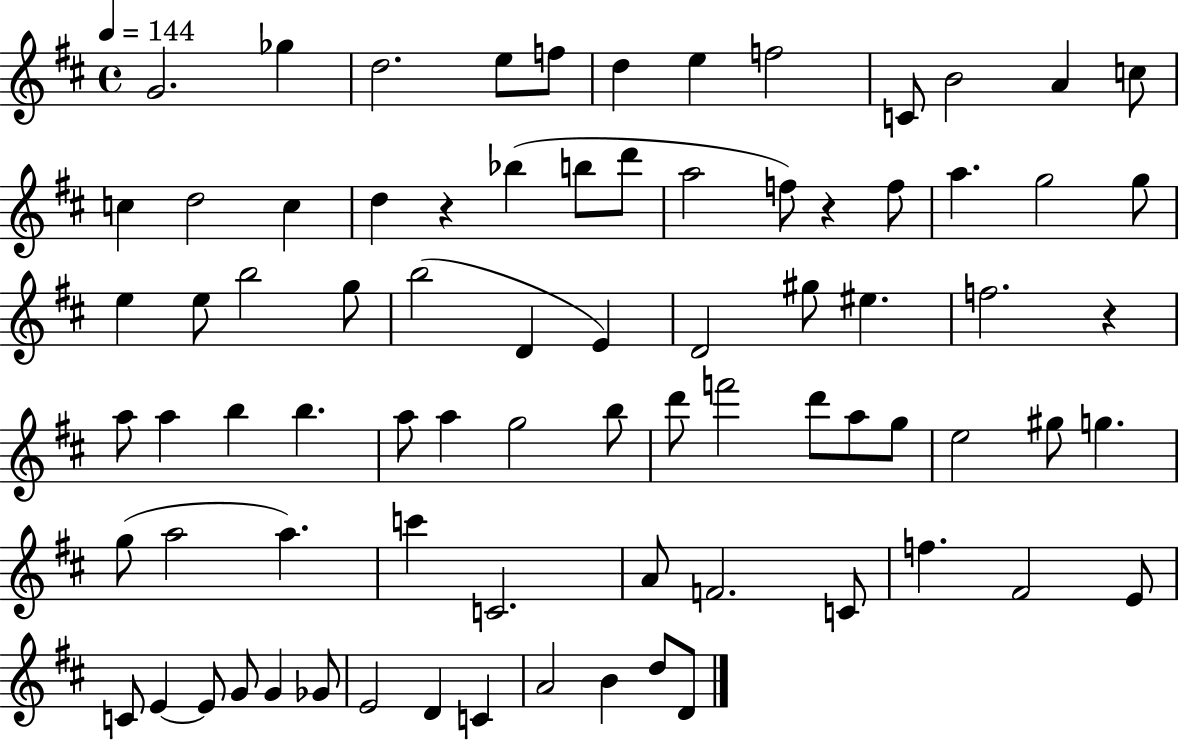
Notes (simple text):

G4/h. Gb5/q D5/h. E5/e F5/e D5/q E5/q F5/h C4/e B4/h A4/q C5/e C5/q D5/h C5/q D5/q R/q Bb5/q B5/e D6/e A5/h F5/e R/q F5/e A5/q. G5/h G5/e E5/q E5/e B5/h G5/e B5/h D4/q E4/q D4/h G#5/e E#5/q. F5/h. R/q A5/e A5/q B5/q B5/q. A5/e A5/q G5/h B5/e D6/e F6/h D6/e A5/e G5/e E5/h G#5/e G5/q. G5/e A5/h A5/q. C6/q C4/h. A4/e F4/h. C4/e F5/q. F#4/h E4/e C4/e E4/q E4/e G4/e G4/q Gb4/e E4/h D4/q C4/q A4/h B4/q D5/e D4/e